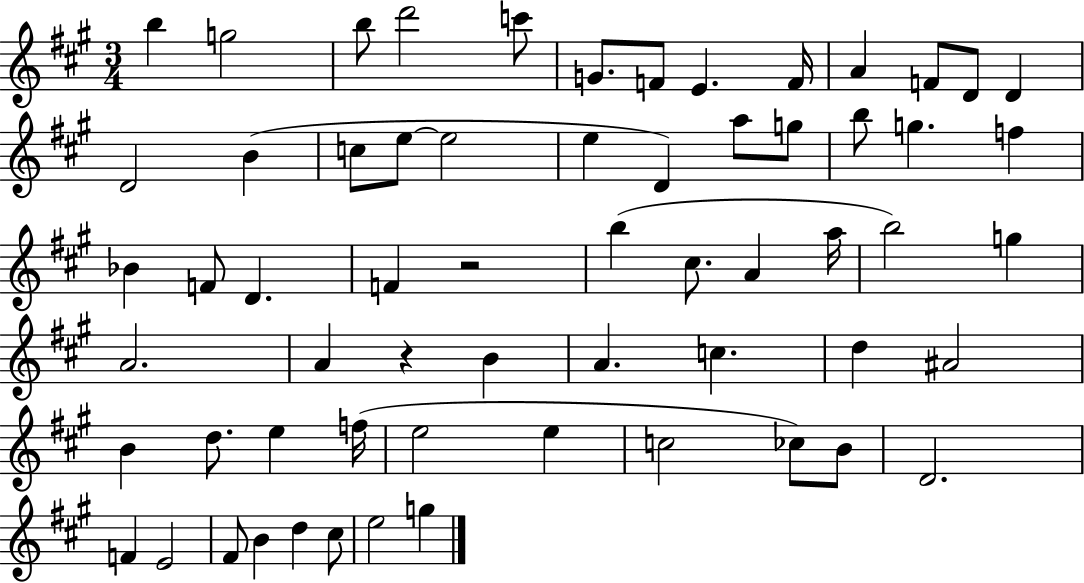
{
  \clef treble
  \numericTimeSignature
  \time 3/4
  \key a \major
  b''4 g''2 | b''8 d'''2 c'''8 | g'8. f'8 e'4. f'16 | a'4 f'8 d'8 d'4 | \break d'2 b'4( | c''8 e''8~ e''2 | e''4 d'4) a''8 g''8 | b''8 g''4. f''4 | \break bes'4 f'8 d'4. | f'4 r2 | b''4( cis''8. a'4 a''16 | b''2) g''4 | \break a'2. | a'4 r4 b'4 | a'4. c''4. | d''4 ais'2 | \break b'4 d''8. e''4 f''16( | e''2 e''4 | c''2 ces''8) b'8 | d'2. | \break f'4 e'2 | fis'8 b'4 d''4 cis''8 | e''2 g''4 | \bar "|."
}